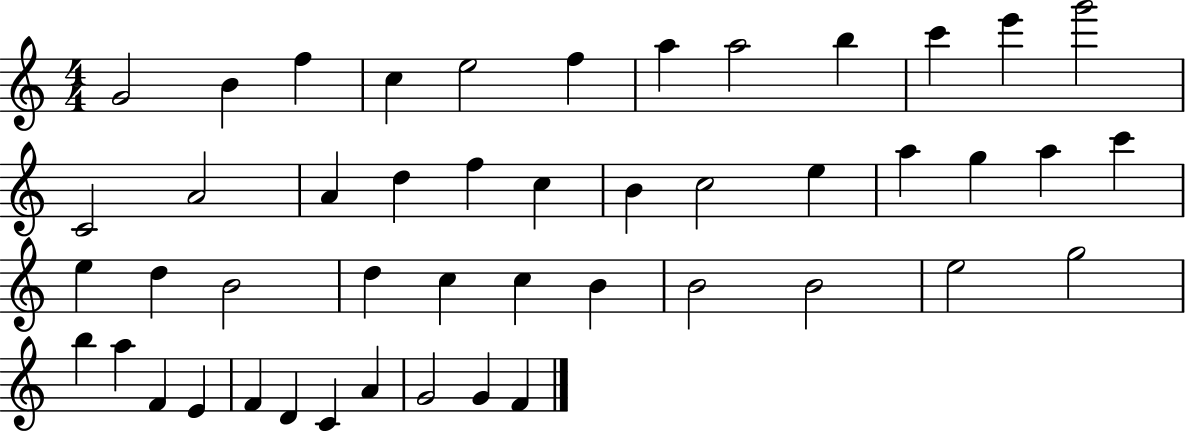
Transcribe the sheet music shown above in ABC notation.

X:1
T:
M:4/4
L:1/8
K:C
G4 B2 f2 | c2 e4 f2 | a2 a4 b2 | c'2 e'2 g'4 |
C4 A4 | A2 d2 f2 c2 | B2 c4 e2 | a2 g2 a2 c'2 |
e2 d2 B4 | d2 c2 c2 B2 | B4 B4 | e4 g4 |
b2 a2 F2 E2 | F2 D2 C2 A2 | G4 G2 F2 |]